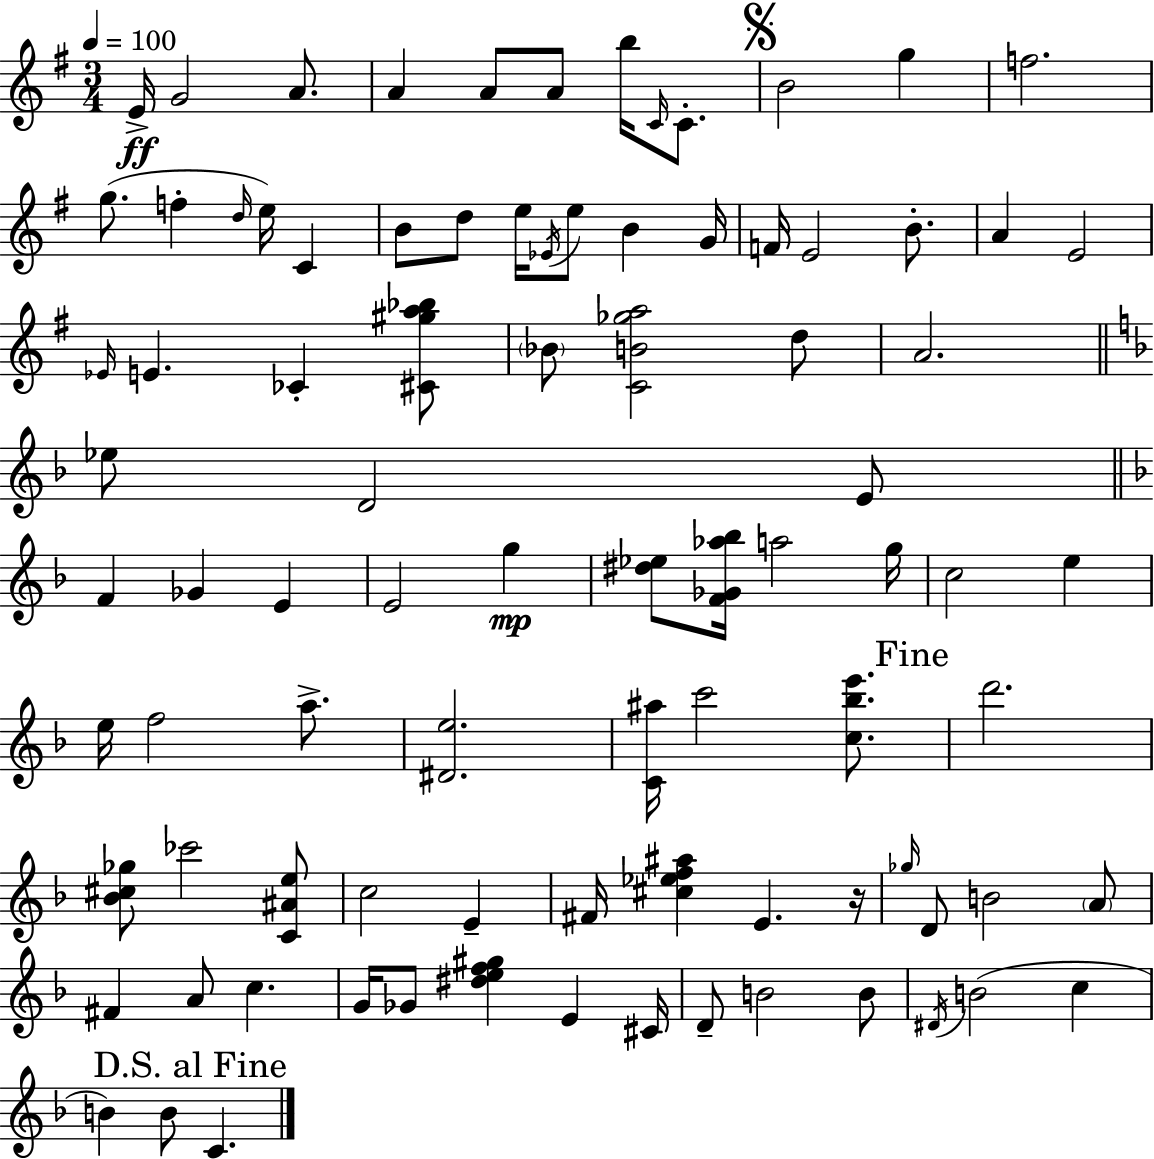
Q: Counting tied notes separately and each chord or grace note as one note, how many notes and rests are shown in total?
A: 89